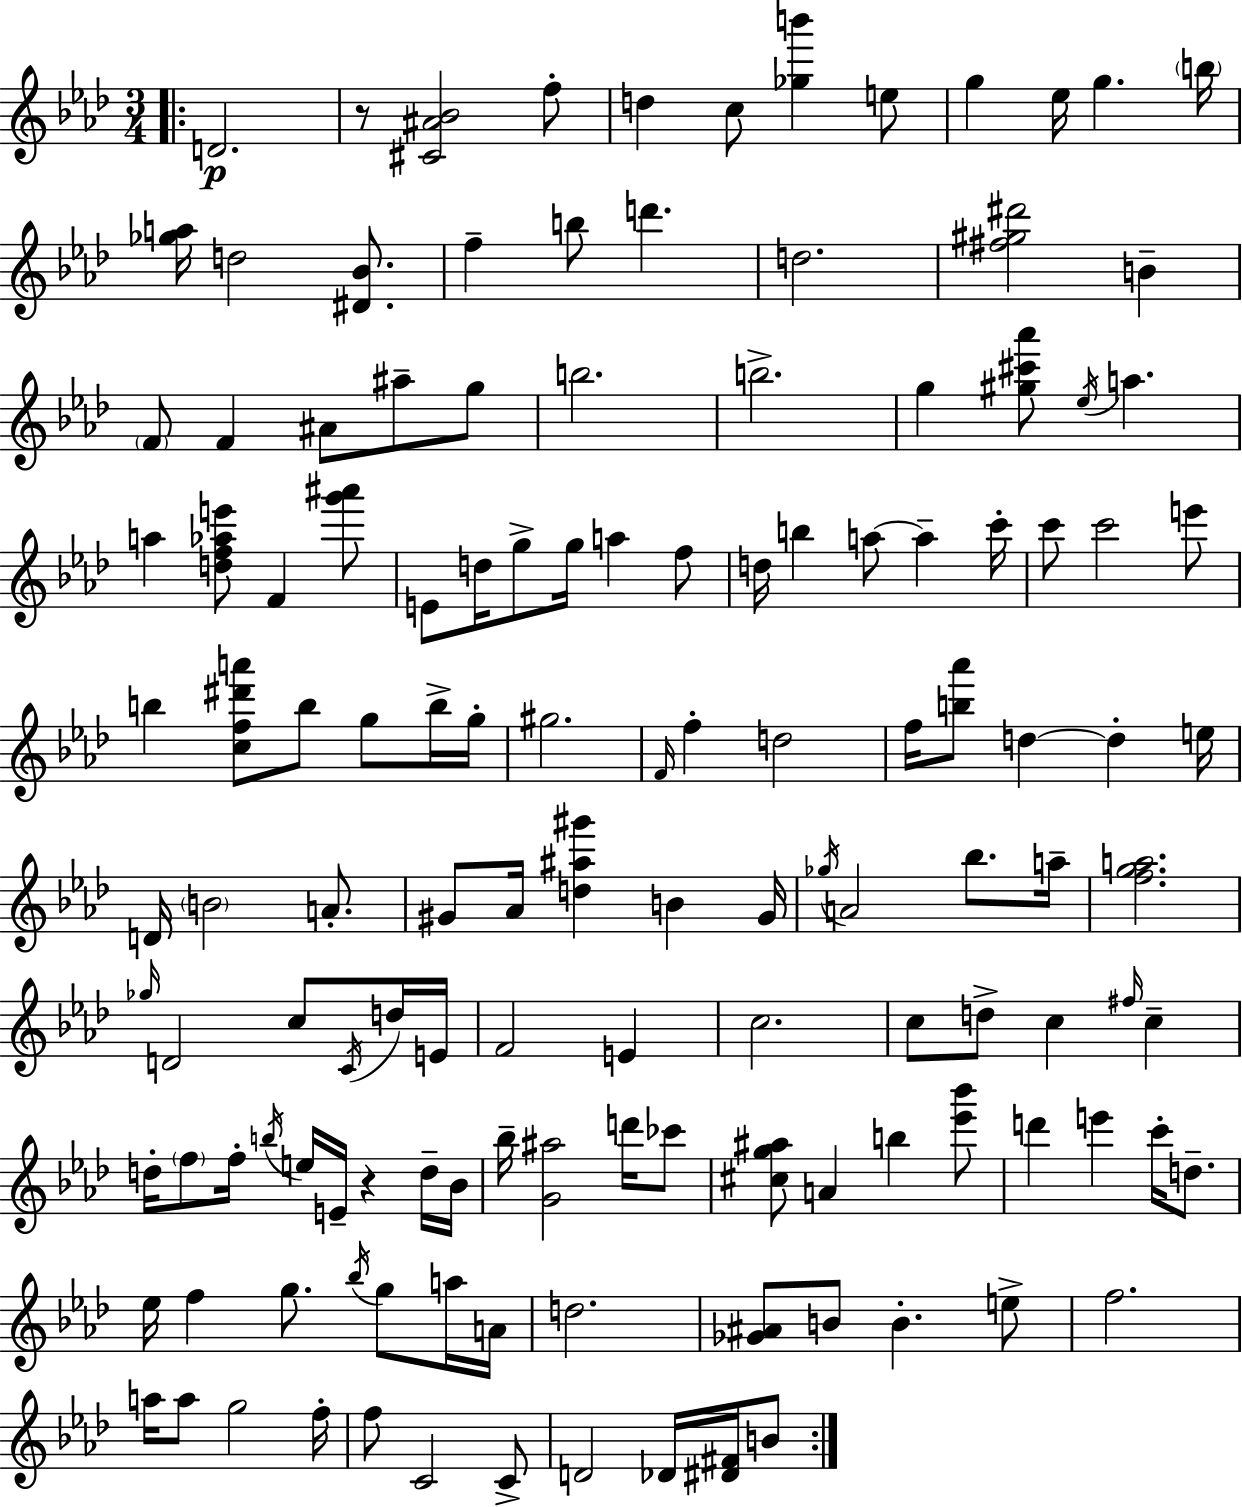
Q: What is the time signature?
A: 3/4